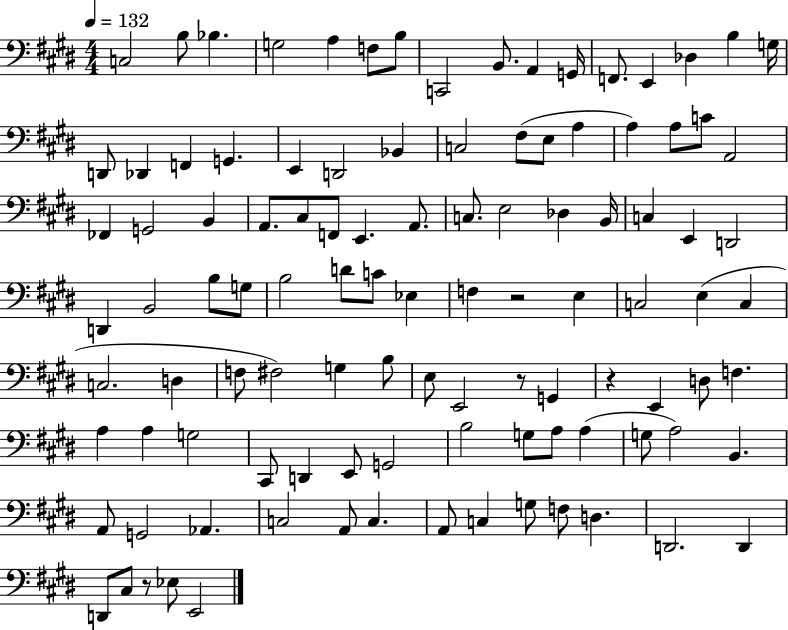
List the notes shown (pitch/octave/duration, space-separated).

C3/h B3/e Bb3/q. G3/h A3/q F3/e B3/e C2/h B2/e. A2/q G2/s F2/e. E2/q Db3/q B3/q G3/s D2/e Db2/q F2/q G2/q. E2/q D2/h Bb2/q C3/h F#3/e E3/e A3/q A3/q A3/e C4/e A2/h Fb2/q G2/h B2/q A2/e. C#3/e F2/e E2/q. A2/e. C3/e. E3/h Db3/q B2/s C3/q E2/q D2/h D2/q B2/h B3/e G3/e B3/h D4/e C4/e Eb3/q F3/q R/h E3/q C3/h E3/q C3/q C3/h. D3/q F3/e F#3/h G3/q B3/e E3/e E2/h R/e G2/q R/q E2/q D3/e F3/q. A3/q A3/q G3/h C#2/e D2/q E2/e G2/h B3/h G3/e A3/e A3/q G3/e A3/h B2/q. A2/e G2/h Ab2/q. C3/h A2/e C3/q. A2/e C3/q G3/e F3/e D3/q. D2/h. D2/q D2/e C#3/e R/e Eb3/e E2/h